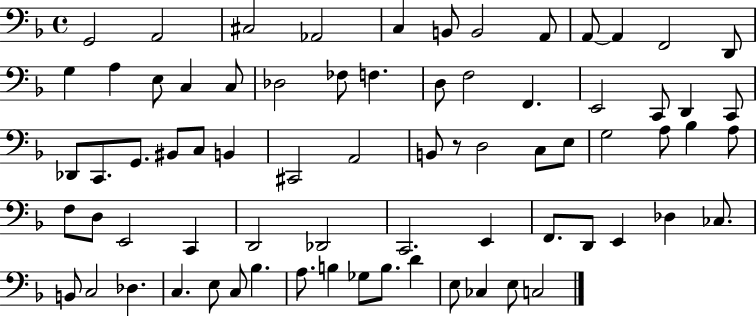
G2/h A2/h C#3/h Ab2/h C3/q B2/e B2/h A2/e A2/e A2/q F2/h D2/e G3/q A3/q E3/e C3/q C3/e Db3/h Fb3/e F3/q. D3/e F3/h F2/q. E2/h C2/e D2/q C2/e Db2/e C2/e. G2/e. B#2/e C3/e B2/q C#2/h A2/h B2/e R/e D3/h C3/e E3/e G3/h A3/e Bb3/q A3/e F3/e D3/e E2/h C2/q D2/h Db2/h C2/h. E2/q F2/e. D2/e E2/q Db3/q Cb3/e. B2/e C3/h Db3/q. C3/q. E3/e C3/e Bb3/q. A3/e. B3/q Gb3/e B3/e. D4/q E3/e Cb3/q E3/e C3/h